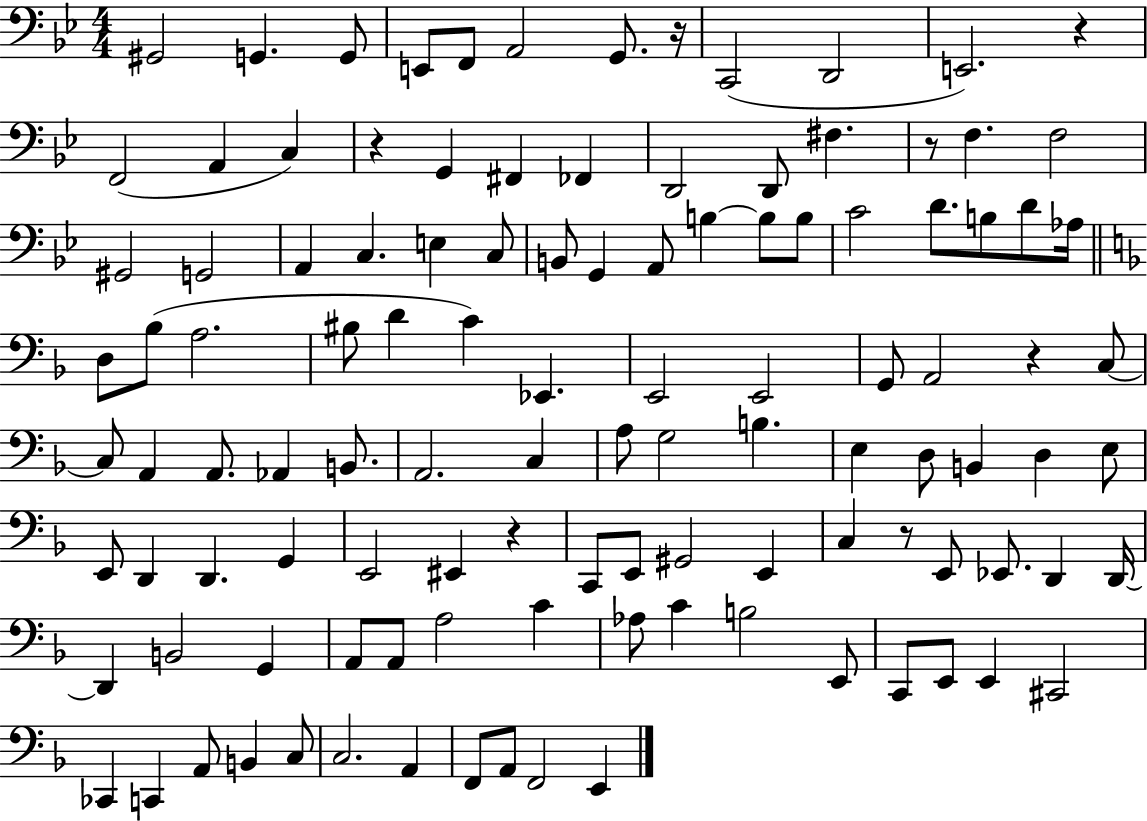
{
  \clef bass
  \numericTimeSignature
  \time 4/4
  \key bes \major
  gis,2 g,4. g,8 | e,8 f,8 a,2 g,8. r16 | c,2( d,2 | e,2.) r4 | \break f,2( a,4 c4) | r4 g,4 fis,4 fes,4 | d,2 d,8 fis4. | r8 f4. f2 | \break gis,2 g,2 | a,4 c4. e4 c8 | b,8 g,4 a,8 b4~ b8 b8 | c'2 d'8. b8 d'8 aes16 | \break \bar "||" \break \key f \major d8 bes8( a2. | bis8 d'4 c'4) ees,4. | e,2 e,2 | g,8 a,2 r4 c8~ | \break c8 a,4 a,8. aes,4 b,8. | a,2. c4 | a8 g2 b4. | e4 d8 b,4 d4 e8 | \break e,8 d,4 d,4. g,4 | e,2 eis,4 r4 | c,8 e,8 gis,2 e,4 | c4 r8 e,8 ees,8. d,4 d,16~ | \break d,4 b,2 g,4 | a,8 a,8 a2 c'4 | aes8 c'4 b2 e,8 | c,8 e,8 e,4 cis,2 | \break ces,4 c,4 a,8 b,4 c8 | c2. a,4 | f,8 a,8 f,2 e,4 | \bar "|."
}